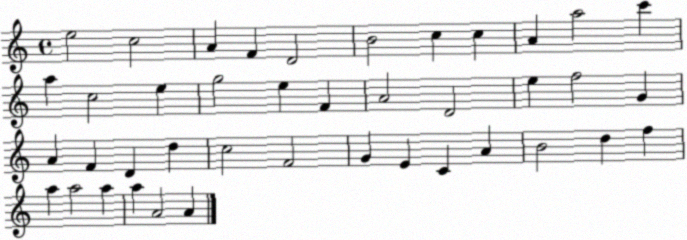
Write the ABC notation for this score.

X:1
T:
M:C
L:1/8
K:C
e4 c4 | A2 F2 D4 | B4 c2 c2 | A2 a4 c'2 |
a2 c4 e2 | g4 e2 F2 | A4 D4 | e2 f4 G2 |
A2 F2 D2 d2 | c4 F4 | G2 E2 C2 A2 | B4 d2 f2 |
a2 a4 a2 | a2 A4 A2 |]